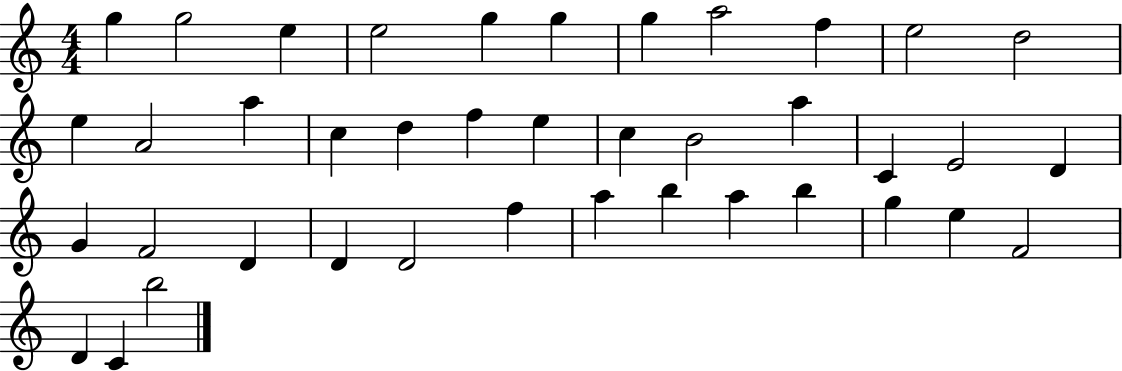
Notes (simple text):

G5/q G5/h E5/q E5/h G5/q G5/q G5/q A5/h F5/q E5/h D5/h E5/q A4/h A5/q C5/q D5/q F5/q E5/q C5/q B4/h A5/q C4/q E4/h D4/q G4/q F4/h D4/q D4/q D4/h F5/q A5/q B5/q A5/q B5/q G5/q E5/q F4/h D4/q C4/q B5/h